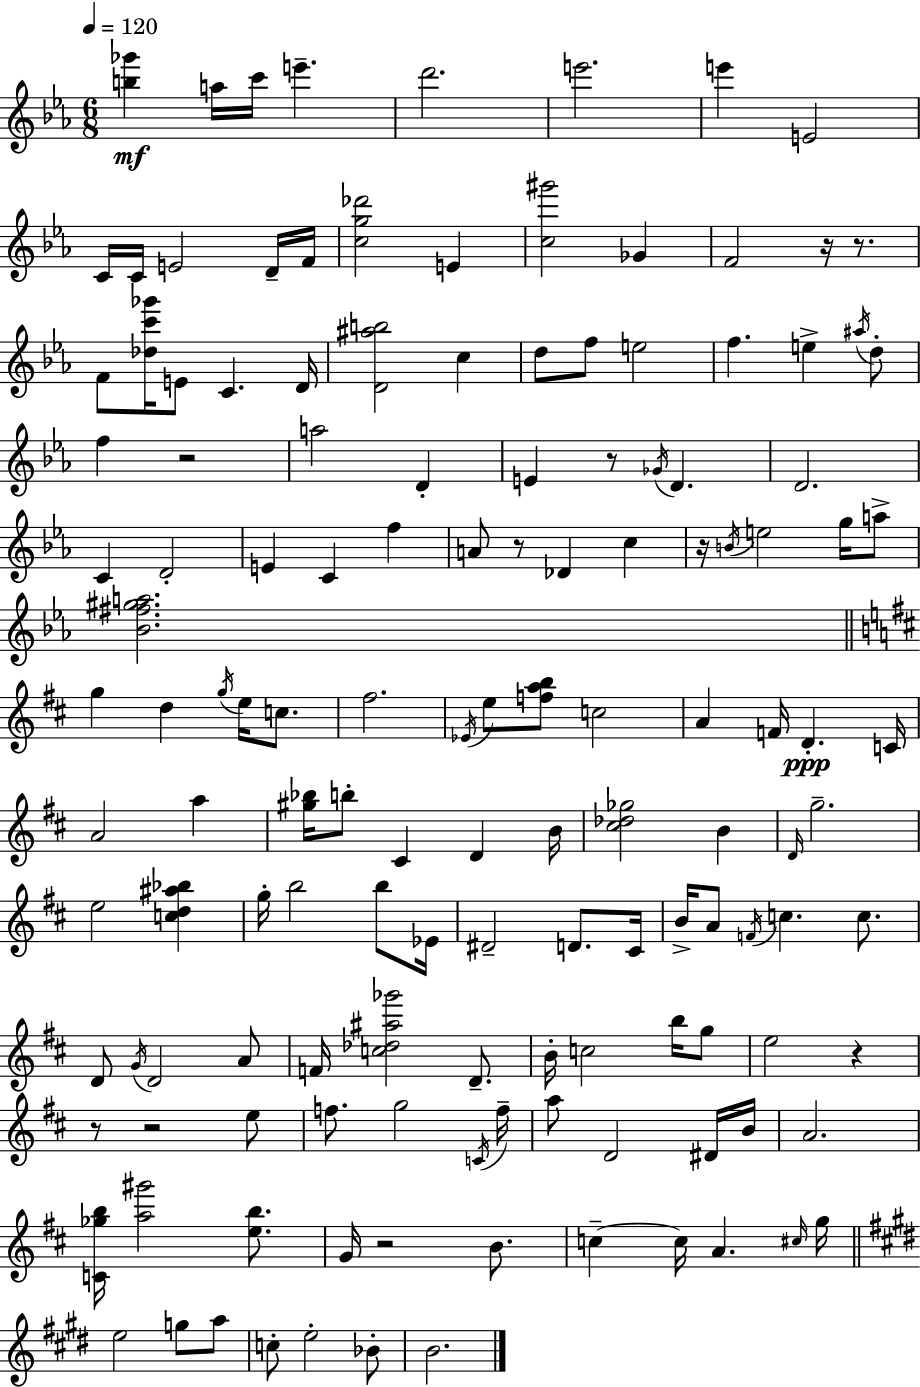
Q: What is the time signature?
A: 6/8